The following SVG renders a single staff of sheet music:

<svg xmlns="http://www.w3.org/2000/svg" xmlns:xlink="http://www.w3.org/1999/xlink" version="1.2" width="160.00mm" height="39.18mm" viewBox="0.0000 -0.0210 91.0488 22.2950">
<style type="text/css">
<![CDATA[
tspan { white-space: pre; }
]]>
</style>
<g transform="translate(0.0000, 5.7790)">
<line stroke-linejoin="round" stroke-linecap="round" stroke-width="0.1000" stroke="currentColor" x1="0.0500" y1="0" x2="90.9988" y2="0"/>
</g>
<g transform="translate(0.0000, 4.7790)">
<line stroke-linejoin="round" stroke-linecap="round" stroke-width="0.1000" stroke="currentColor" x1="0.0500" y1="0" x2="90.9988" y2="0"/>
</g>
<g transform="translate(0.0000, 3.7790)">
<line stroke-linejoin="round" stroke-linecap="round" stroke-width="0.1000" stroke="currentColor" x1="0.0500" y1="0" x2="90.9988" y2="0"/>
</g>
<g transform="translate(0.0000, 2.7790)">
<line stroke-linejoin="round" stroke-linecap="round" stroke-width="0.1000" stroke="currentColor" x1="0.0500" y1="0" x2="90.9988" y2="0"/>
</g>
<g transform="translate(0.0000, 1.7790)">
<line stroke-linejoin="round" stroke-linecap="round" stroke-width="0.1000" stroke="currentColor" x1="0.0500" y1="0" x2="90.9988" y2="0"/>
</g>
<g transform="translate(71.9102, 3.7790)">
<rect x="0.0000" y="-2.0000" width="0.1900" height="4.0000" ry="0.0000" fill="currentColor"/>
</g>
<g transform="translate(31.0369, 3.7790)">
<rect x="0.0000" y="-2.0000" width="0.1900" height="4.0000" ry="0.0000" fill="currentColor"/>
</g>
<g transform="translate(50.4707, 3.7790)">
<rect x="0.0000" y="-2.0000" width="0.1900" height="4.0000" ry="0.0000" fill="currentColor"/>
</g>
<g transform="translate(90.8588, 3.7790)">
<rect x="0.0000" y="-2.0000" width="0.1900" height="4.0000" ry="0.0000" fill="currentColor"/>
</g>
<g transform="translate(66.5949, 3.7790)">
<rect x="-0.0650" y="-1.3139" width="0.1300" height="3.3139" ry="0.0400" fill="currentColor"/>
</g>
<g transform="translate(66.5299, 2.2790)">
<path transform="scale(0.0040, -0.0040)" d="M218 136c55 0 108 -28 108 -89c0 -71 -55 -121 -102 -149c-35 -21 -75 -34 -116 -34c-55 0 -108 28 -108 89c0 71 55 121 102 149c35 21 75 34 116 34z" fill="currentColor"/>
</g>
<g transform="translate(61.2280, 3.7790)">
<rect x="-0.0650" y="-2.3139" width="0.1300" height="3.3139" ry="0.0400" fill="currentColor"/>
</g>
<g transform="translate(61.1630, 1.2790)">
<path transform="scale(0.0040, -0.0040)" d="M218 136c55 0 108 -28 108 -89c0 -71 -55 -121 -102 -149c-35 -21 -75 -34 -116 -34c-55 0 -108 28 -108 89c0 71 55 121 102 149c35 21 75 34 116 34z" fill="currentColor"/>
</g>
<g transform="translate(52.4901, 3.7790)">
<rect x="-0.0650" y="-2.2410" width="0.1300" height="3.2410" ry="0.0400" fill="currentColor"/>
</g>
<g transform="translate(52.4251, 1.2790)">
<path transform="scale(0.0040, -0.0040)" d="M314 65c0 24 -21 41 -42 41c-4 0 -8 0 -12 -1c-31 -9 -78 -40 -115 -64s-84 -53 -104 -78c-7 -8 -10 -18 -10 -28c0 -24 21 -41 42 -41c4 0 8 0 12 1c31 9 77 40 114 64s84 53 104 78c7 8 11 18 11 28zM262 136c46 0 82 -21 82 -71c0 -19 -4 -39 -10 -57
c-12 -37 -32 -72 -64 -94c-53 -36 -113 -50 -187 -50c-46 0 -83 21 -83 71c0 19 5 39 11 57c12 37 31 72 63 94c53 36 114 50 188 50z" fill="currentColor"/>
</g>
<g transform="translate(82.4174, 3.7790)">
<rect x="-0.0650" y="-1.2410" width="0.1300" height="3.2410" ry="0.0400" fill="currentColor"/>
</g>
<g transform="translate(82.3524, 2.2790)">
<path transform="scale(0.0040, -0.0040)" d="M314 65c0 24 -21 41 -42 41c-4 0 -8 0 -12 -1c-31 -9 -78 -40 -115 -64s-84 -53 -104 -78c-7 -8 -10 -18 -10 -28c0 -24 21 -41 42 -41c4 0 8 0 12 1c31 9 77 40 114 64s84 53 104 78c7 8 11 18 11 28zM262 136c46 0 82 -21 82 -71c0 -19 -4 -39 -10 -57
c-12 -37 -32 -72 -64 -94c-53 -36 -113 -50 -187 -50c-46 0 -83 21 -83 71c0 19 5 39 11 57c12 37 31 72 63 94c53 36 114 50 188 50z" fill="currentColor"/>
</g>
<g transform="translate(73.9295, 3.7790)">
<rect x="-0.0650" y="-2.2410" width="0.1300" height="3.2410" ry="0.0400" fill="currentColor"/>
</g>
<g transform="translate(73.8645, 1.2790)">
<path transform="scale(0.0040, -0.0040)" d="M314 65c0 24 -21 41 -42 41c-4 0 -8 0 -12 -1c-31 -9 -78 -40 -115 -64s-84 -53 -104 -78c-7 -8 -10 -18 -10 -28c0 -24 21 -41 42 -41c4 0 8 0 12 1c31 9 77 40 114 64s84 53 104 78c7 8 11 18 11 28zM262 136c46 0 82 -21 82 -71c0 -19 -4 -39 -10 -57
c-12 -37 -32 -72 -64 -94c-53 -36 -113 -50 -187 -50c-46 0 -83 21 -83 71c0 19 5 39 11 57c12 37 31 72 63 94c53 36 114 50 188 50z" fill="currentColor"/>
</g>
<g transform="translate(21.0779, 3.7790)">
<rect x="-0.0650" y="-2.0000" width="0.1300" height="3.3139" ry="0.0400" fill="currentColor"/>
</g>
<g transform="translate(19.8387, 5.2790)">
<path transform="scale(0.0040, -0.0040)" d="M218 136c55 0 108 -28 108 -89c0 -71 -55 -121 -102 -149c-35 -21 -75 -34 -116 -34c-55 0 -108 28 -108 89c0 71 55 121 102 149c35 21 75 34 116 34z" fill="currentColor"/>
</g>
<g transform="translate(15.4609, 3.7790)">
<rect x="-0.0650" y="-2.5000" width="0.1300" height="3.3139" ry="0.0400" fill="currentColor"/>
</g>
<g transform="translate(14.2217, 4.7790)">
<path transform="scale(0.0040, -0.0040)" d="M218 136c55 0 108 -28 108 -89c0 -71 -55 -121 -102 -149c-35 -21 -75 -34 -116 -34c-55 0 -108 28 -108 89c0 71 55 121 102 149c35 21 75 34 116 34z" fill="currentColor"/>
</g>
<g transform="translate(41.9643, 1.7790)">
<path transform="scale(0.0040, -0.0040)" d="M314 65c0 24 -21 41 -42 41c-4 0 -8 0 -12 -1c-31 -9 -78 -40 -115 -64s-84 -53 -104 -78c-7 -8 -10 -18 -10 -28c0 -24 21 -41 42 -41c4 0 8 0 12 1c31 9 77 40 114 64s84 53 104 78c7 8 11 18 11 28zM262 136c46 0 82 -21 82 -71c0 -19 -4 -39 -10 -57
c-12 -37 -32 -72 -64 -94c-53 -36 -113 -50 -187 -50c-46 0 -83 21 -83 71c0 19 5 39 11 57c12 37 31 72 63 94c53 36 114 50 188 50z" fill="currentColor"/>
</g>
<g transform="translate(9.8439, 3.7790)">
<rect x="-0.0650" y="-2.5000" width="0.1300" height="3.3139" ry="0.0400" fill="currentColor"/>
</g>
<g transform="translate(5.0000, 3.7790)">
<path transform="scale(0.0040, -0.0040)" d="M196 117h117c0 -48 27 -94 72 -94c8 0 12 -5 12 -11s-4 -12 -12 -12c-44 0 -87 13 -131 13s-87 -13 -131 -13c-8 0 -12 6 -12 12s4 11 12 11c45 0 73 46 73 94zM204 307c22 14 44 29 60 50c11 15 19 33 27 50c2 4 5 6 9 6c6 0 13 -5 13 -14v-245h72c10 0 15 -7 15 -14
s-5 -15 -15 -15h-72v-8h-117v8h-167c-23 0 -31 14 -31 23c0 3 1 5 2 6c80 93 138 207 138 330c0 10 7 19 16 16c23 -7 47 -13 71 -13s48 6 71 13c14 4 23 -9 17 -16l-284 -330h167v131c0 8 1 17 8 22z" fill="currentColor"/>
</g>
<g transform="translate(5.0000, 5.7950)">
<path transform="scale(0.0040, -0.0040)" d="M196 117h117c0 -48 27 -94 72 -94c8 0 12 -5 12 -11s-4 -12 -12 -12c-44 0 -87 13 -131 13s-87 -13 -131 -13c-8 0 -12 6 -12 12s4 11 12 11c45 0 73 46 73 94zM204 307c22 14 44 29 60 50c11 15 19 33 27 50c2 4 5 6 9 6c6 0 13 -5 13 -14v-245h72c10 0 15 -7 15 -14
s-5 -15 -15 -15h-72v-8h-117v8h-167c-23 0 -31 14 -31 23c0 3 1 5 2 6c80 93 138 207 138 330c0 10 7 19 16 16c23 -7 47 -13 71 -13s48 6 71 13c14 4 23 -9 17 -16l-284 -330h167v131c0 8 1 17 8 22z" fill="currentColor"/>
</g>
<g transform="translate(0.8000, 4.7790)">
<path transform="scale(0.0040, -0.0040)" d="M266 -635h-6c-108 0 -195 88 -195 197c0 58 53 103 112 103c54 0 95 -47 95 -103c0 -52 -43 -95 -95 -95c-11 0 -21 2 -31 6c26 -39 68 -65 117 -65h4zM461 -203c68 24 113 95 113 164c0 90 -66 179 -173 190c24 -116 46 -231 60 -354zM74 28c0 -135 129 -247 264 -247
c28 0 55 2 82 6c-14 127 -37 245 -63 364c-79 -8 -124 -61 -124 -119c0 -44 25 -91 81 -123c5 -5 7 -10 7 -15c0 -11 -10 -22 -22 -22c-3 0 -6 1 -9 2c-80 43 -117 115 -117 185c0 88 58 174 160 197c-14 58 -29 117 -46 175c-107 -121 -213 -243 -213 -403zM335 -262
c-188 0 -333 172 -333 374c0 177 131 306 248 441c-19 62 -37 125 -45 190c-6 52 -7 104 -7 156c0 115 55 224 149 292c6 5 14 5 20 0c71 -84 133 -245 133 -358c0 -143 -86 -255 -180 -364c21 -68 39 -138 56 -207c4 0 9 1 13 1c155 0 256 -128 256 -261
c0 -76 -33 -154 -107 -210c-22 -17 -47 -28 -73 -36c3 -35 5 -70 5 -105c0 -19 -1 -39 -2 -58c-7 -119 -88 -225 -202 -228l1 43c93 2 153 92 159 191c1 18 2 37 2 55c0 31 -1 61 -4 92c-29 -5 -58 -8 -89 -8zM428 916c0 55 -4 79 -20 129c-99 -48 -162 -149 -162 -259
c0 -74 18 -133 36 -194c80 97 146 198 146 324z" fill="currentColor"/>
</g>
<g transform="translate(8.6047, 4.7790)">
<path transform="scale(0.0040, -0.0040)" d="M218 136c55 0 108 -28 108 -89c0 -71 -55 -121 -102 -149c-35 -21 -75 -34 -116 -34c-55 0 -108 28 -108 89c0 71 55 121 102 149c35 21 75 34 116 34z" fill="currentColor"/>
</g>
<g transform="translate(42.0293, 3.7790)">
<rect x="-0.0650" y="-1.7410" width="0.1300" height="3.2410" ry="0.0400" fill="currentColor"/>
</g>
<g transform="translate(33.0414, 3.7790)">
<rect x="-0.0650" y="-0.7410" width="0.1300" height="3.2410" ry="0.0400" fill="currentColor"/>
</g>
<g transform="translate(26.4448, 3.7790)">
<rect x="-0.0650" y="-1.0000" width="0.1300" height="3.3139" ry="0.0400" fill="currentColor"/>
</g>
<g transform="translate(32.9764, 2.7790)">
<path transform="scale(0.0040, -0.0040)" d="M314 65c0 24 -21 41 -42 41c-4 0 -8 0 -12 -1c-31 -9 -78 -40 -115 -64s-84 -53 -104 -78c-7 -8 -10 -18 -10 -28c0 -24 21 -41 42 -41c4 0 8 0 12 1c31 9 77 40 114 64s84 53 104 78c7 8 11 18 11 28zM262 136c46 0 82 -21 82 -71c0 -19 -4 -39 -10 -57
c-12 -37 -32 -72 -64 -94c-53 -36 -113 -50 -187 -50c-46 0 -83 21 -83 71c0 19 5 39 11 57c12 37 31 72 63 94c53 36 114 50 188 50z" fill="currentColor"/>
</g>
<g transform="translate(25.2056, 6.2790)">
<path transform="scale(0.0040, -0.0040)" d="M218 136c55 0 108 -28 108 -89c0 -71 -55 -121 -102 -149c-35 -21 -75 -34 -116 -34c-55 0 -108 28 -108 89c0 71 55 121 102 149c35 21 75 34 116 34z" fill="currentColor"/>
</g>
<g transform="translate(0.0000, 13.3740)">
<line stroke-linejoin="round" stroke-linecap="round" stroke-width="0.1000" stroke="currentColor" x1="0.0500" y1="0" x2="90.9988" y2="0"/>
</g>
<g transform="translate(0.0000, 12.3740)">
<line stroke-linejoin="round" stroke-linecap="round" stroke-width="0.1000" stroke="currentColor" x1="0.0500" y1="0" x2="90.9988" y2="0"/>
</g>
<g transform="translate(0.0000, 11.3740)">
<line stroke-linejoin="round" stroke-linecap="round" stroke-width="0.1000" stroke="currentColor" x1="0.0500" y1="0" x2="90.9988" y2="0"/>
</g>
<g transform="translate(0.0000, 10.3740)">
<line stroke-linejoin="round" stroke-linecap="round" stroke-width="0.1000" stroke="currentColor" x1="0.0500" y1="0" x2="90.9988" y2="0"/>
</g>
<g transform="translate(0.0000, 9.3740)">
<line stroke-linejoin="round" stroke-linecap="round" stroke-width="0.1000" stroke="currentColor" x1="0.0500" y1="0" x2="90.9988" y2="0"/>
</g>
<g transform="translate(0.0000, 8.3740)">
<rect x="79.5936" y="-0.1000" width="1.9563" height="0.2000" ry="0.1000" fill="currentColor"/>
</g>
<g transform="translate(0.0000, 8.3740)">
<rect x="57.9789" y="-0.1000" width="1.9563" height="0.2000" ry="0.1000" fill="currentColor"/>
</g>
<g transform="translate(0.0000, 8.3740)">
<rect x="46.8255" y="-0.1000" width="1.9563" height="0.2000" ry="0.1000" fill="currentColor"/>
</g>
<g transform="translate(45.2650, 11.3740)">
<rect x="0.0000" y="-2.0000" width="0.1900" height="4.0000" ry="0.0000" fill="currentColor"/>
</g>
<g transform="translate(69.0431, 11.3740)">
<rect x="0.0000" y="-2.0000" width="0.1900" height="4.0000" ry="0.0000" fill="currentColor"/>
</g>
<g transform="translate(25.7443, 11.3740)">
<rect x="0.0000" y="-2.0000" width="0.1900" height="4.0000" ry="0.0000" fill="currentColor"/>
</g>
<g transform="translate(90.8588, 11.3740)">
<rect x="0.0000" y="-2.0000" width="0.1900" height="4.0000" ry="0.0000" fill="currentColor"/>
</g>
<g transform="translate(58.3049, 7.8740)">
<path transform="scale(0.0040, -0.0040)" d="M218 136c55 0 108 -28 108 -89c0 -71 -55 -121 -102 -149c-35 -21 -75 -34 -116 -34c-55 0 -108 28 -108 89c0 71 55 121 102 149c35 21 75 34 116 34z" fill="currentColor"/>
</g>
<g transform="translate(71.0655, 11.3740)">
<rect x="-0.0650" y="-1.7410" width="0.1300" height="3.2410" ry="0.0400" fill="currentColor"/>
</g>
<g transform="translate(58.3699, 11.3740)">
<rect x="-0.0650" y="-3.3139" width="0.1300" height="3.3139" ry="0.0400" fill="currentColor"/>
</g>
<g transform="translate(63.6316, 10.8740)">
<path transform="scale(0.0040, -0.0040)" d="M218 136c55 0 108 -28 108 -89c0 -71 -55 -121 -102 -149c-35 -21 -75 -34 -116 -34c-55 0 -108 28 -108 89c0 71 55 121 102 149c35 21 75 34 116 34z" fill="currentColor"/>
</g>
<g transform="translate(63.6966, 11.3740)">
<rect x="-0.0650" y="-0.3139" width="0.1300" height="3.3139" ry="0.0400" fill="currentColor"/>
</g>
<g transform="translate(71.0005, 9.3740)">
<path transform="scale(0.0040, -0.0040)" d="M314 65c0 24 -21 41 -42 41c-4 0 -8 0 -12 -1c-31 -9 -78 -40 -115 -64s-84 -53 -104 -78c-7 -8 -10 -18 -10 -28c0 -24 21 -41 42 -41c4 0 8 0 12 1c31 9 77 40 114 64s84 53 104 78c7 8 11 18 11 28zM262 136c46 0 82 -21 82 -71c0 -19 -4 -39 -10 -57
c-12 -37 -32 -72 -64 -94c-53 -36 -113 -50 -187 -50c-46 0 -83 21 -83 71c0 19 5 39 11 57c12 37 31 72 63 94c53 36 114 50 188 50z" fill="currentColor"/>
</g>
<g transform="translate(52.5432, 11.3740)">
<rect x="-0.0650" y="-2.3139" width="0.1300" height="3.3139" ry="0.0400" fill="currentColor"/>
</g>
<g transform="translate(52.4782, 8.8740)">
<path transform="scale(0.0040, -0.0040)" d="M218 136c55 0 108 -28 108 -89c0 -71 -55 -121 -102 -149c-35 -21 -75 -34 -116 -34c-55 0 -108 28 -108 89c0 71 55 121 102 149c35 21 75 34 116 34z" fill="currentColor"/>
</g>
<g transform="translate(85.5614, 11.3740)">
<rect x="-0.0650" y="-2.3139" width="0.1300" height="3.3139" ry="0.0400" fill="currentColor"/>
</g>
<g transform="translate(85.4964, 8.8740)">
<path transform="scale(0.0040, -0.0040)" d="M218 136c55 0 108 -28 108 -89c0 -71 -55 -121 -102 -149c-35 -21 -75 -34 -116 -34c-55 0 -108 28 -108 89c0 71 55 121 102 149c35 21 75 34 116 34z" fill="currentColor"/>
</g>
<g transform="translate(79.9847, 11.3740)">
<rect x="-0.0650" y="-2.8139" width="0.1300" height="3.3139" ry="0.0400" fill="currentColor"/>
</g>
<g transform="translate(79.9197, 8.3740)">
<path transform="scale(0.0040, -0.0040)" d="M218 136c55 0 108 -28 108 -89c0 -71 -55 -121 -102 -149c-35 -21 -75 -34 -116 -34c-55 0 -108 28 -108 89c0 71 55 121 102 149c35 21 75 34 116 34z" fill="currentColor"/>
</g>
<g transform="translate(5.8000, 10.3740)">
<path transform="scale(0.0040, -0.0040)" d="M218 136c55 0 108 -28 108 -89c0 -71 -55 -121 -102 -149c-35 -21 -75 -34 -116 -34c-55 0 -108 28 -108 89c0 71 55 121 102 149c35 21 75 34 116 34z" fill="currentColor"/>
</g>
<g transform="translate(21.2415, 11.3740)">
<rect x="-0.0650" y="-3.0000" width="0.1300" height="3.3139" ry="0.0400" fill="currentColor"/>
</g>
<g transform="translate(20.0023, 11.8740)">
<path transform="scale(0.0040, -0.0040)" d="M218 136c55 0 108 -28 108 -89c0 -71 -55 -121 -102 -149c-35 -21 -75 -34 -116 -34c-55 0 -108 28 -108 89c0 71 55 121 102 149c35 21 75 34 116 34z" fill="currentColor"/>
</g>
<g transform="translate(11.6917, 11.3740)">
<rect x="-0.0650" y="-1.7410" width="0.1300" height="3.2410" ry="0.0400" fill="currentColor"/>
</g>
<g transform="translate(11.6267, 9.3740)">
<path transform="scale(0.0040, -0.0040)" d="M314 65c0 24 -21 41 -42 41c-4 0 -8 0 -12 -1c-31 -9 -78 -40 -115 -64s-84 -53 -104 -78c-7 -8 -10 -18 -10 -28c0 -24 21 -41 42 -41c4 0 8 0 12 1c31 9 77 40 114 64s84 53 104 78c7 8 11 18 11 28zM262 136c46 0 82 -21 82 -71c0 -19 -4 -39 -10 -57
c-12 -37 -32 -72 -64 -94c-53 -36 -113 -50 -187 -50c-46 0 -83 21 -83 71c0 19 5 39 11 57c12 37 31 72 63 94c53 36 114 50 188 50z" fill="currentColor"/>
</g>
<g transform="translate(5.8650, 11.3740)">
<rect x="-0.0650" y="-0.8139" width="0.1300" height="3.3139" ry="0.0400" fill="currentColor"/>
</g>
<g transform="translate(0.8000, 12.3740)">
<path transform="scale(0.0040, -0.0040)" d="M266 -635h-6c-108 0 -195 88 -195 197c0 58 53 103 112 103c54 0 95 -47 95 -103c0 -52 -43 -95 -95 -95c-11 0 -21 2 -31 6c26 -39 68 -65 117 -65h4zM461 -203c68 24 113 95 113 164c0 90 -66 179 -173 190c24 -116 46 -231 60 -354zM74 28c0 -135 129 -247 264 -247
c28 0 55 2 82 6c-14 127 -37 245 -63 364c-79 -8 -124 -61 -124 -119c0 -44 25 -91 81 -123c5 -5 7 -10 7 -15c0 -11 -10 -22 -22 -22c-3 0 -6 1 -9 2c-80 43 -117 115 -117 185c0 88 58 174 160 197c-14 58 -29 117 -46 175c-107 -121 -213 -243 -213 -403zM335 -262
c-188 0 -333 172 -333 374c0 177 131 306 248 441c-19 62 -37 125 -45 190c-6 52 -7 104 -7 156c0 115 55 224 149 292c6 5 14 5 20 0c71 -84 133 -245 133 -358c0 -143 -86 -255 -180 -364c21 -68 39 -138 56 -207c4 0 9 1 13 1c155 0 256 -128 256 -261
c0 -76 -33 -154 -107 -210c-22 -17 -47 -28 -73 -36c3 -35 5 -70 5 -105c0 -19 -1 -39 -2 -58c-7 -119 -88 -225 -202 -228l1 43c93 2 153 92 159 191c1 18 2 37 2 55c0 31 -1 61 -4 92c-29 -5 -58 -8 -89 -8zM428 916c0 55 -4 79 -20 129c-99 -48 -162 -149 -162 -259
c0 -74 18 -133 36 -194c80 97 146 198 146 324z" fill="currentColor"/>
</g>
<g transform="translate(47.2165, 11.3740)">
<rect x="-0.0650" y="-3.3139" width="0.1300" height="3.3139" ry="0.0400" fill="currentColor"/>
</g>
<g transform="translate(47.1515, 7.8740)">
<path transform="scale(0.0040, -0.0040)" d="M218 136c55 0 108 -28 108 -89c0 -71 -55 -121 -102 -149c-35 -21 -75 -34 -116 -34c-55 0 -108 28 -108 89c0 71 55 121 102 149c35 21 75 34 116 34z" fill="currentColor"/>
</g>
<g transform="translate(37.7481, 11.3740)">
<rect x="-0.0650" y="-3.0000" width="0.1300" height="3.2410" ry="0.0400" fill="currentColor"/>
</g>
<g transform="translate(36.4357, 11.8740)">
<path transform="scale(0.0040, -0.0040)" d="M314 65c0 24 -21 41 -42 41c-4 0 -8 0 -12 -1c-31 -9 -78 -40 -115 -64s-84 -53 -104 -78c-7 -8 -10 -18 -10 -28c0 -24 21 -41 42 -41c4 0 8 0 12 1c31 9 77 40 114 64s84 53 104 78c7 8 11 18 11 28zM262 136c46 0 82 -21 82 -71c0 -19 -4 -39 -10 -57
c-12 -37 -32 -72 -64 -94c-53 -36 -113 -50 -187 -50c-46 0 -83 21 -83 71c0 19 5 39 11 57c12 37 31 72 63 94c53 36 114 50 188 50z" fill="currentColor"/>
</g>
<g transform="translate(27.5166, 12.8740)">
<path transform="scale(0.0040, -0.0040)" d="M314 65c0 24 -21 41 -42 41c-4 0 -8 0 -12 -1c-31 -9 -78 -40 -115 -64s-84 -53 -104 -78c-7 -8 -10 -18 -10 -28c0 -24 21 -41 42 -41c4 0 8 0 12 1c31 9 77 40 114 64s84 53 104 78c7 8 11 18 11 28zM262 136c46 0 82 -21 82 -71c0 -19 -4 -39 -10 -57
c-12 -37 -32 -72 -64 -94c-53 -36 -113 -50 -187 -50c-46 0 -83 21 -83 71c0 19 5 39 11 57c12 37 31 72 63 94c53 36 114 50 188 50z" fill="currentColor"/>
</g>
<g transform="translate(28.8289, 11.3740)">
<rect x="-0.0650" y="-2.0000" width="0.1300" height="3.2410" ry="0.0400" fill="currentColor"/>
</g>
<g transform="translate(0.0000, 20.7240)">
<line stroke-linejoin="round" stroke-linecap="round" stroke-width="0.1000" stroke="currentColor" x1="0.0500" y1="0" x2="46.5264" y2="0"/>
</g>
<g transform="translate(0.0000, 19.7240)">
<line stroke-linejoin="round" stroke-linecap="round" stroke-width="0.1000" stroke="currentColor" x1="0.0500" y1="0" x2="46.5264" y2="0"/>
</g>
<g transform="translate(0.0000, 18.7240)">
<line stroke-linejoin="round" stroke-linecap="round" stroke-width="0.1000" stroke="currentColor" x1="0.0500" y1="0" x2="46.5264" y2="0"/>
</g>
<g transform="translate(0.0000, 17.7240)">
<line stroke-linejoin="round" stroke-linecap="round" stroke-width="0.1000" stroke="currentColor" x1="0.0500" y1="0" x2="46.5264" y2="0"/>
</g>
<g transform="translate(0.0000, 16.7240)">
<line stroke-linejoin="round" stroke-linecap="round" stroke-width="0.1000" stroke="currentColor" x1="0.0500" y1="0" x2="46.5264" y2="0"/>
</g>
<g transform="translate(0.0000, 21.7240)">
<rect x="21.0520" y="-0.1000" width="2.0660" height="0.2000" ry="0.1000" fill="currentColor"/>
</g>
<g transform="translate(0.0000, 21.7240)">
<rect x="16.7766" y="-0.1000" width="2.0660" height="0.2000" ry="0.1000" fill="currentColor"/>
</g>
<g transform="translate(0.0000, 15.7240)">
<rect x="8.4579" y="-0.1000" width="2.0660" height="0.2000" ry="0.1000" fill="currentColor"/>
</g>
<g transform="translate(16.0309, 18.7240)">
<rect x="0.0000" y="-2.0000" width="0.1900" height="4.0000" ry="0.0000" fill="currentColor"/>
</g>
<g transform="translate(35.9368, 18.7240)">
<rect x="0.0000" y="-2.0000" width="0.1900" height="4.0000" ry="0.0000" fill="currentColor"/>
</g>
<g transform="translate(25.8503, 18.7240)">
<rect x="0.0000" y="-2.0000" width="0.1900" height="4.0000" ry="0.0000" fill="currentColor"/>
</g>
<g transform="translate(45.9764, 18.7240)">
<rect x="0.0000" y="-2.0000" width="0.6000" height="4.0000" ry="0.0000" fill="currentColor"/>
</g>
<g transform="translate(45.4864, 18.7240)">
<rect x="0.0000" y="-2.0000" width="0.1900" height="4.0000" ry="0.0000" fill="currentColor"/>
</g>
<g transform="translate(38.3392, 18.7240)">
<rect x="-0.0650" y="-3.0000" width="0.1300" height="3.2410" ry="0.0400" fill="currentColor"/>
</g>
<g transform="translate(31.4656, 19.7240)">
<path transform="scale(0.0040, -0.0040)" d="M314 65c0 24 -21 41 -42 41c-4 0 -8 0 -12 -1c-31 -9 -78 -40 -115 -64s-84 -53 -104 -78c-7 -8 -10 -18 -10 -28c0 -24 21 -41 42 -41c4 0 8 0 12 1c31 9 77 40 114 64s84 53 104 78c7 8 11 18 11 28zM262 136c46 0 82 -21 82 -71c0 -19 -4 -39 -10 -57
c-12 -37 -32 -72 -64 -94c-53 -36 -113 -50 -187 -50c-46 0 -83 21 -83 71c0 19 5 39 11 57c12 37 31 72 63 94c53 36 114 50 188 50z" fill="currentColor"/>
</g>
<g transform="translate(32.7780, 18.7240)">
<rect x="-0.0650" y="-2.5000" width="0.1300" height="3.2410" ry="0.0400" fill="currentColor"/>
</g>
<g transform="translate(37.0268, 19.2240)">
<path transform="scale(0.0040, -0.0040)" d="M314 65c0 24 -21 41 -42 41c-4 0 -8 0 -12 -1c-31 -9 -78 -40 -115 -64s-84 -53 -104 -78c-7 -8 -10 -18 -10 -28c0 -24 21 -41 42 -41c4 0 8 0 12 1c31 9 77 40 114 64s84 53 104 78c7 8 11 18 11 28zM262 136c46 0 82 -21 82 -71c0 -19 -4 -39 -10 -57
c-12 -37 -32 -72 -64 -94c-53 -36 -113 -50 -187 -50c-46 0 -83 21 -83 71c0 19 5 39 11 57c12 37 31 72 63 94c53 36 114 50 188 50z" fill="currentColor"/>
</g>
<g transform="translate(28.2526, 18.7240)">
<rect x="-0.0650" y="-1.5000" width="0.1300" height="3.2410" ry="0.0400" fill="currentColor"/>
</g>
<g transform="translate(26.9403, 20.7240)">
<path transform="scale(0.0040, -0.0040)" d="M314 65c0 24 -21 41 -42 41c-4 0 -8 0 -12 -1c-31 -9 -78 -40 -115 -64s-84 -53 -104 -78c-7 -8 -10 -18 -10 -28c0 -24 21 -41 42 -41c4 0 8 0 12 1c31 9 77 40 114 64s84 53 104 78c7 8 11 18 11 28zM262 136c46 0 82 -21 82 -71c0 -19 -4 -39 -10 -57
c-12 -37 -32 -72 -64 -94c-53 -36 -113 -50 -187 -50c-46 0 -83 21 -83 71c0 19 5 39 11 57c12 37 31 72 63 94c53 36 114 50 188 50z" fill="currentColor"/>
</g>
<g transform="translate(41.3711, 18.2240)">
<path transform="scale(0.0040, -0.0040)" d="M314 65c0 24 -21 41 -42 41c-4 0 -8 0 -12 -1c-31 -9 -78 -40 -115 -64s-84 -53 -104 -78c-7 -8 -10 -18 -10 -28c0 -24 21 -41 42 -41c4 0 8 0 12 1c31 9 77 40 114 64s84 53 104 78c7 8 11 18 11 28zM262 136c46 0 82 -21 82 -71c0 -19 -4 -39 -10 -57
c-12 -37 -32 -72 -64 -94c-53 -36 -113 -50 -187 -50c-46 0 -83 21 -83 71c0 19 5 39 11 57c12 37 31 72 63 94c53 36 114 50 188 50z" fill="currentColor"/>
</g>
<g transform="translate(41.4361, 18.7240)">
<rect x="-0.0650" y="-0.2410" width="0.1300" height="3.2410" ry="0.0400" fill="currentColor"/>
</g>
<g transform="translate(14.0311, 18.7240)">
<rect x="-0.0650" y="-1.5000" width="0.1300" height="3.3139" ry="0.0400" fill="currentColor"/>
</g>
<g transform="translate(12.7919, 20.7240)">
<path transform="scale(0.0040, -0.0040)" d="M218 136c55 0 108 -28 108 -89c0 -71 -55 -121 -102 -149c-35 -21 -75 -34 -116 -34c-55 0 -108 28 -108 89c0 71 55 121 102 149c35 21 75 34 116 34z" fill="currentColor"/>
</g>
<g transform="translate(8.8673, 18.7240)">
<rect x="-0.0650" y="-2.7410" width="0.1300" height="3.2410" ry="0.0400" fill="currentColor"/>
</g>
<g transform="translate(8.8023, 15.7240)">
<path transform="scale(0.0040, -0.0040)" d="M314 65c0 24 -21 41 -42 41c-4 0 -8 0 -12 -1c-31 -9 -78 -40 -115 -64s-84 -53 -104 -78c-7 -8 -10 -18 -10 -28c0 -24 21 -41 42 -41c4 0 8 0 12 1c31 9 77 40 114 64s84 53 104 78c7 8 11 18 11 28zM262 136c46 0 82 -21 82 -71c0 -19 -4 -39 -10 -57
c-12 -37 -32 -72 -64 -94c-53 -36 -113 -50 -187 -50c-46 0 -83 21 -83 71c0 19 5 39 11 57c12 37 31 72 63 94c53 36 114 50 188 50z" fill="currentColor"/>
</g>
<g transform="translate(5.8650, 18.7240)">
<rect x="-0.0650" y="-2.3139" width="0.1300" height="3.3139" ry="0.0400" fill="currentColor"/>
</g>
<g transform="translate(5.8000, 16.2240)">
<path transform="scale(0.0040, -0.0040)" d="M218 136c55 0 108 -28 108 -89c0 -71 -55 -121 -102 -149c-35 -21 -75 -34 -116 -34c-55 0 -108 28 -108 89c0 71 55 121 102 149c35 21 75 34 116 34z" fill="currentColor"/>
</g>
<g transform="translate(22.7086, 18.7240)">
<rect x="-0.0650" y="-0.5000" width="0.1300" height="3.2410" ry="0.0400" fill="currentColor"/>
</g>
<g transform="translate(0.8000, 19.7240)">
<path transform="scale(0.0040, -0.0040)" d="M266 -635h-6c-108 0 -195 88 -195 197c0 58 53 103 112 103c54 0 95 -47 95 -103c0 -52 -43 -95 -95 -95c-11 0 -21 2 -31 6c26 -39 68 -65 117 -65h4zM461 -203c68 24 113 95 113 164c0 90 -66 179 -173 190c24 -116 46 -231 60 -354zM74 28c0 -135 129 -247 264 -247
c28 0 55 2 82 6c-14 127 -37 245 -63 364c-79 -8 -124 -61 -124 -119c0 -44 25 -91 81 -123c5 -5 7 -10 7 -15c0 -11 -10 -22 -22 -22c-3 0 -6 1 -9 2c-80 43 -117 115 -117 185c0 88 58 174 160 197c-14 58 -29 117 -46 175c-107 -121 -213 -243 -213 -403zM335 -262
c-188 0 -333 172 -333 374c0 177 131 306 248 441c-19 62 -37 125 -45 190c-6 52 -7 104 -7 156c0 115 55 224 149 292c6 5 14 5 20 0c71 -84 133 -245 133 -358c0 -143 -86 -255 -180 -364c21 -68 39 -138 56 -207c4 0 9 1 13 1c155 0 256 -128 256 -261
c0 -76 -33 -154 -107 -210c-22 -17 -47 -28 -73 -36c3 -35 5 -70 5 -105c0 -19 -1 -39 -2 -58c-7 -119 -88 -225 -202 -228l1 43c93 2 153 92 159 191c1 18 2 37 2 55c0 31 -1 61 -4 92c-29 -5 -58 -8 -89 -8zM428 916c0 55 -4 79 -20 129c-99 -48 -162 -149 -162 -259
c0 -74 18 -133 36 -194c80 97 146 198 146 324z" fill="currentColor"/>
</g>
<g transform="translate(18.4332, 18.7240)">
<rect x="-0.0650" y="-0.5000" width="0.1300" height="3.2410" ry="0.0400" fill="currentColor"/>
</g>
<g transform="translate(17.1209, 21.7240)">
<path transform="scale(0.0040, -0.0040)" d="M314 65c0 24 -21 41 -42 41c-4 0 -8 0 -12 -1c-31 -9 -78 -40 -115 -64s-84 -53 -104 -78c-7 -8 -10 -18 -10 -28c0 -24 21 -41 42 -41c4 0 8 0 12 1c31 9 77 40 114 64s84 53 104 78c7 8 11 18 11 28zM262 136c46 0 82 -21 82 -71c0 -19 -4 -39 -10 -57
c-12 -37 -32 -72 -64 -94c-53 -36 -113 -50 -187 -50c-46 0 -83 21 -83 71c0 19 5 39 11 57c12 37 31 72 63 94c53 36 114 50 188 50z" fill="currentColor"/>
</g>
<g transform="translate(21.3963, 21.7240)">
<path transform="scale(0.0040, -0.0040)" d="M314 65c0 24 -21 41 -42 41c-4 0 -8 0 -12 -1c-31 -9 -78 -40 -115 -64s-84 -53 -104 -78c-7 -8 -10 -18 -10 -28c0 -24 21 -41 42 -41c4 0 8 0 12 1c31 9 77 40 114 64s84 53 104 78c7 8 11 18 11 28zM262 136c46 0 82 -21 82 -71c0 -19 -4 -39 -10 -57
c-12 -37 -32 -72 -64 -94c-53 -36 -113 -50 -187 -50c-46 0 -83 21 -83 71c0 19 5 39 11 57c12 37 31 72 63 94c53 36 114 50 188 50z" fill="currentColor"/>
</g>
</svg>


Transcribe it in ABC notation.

X:1
T:
M:4/4
L:1/8
K:C
G2 G2 F2 D2 | d4 f4 | g4 g2 e2 | g4 e4 |
d2 f4 A2 | F4 A4 | b2 g2 b2 c2 | f4 a2 g2 |
g2 a4 E2 | C4 C4 | E4 G4 | A4 c4 |]